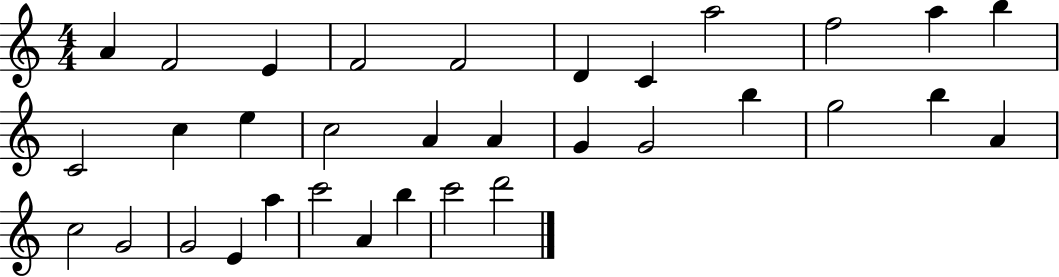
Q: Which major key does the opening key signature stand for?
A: C major